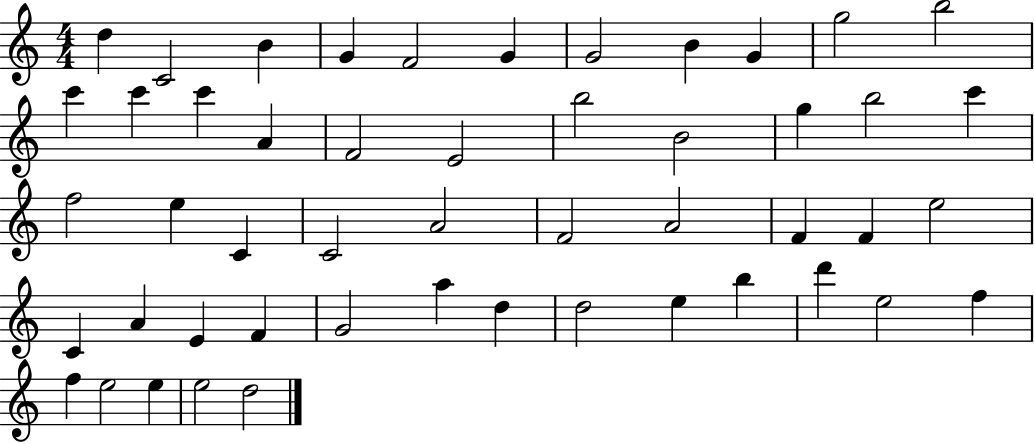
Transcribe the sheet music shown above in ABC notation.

X:1
T:
M:4/4
L:1/8
K:C
d2 C4 B2 | G2 F4 G2 | G4 B2 G2 | g4 b4 |
c'2 c'2 c'2 A2 | F4 E4 | b4 B4 | g2 b4 c'2 |
f4 e2 C2 | C4 A4 | F4 A4 | F2 F2 e4 |
C2 A2 E2 F2 | G4 a2 d2 | d4 e2 b2 | d'2 e4 f2 |
f2 e4 e2 | e4 d4 |]